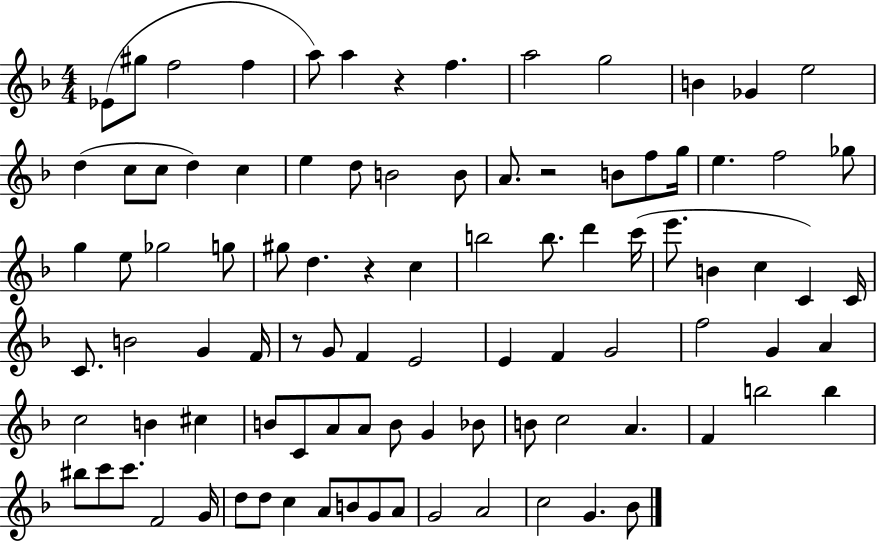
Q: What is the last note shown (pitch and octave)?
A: Bb4